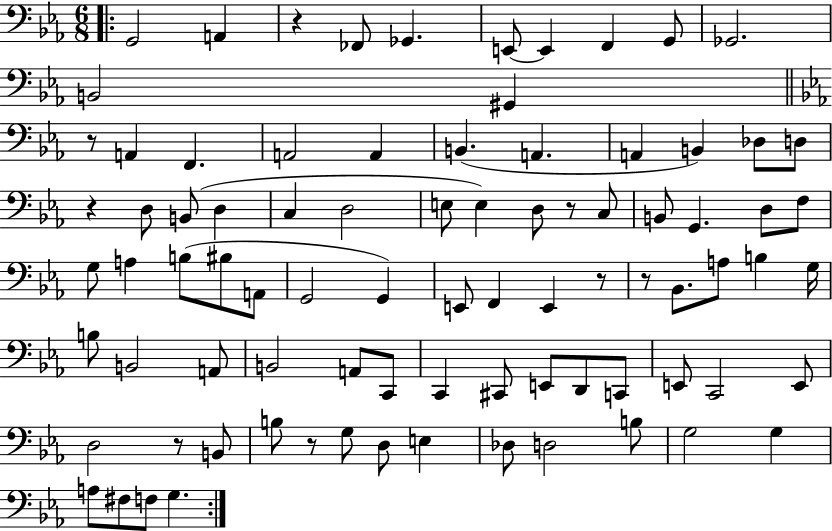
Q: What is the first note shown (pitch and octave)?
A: G2